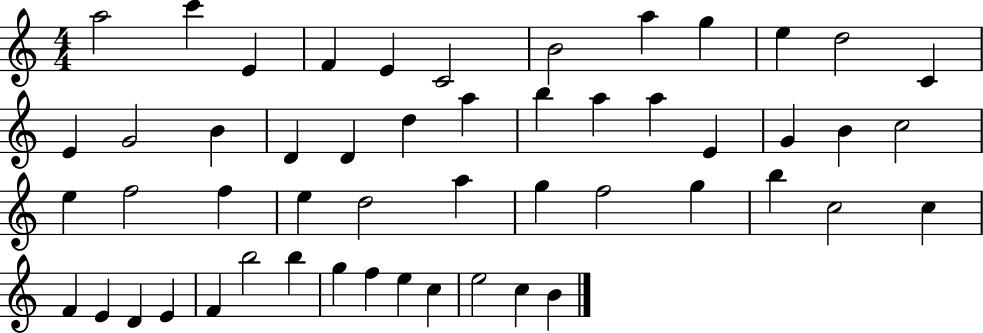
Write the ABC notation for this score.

X:1
T:
M:4/4
L:1/8
K:C
a4 c'2 E2 | F2 E2 C4 | B4 a2 g2 | e2 d4 C2 |
E2 G4 B2 | D2 D2 d2 a2 | b2 a2 a2 E2 | G2 B2 c4 |
e2 f4 f2 | e2 d4 a2 | g2 f4 g2 | b2 c4 c2 |
F2 E2 D2 E2 | F2 b4 b2 | g2 f2 e2 c2 | e4 c2 B2 |]